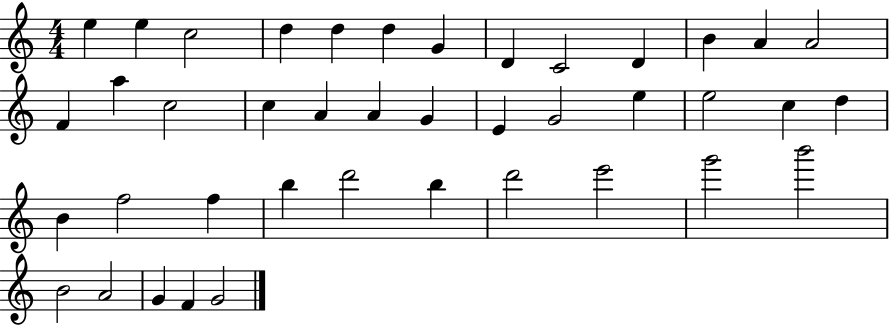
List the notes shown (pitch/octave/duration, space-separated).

E5/q E5/q C5/h D5/q D5/q D5/q G4/q D4/q C4/h D4/q B4/q A4/q A4/h F4/q A5/q C5/h C5/q A4/q A4/q G4/q E4/q G4/h E5/q E5/h C5/q D5/q B4/q F5/h F5/q B5/q D6/h B5/q D6/h E6/h G6/h B6/h B4/h A4/h G4/q F4/q G4/h